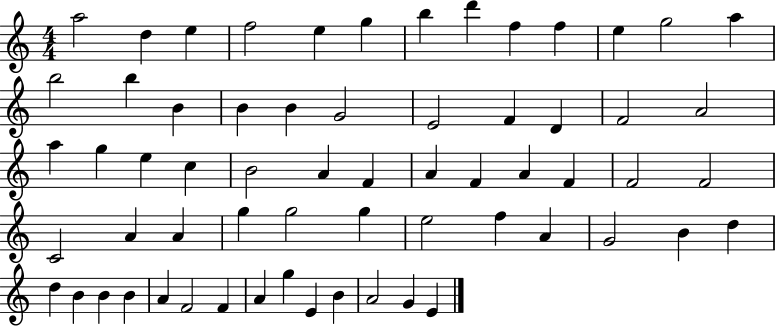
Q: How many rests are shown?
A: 0